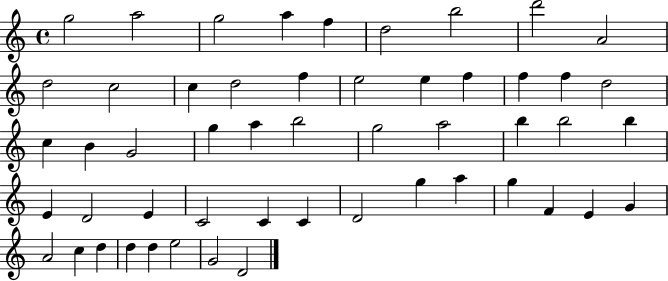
G5/h A5/h G5/h A5/q F5/q D5/h B5/h D6/h A4/h D5/h C5/h C5/q D5/h F5/q E5/h E5/q F5/q F5/q F5/q D5/h C5/q B4/q G4/h G5/q A5/q B5/h G5/h A5/h B5/q B5/h B5/q E4/q D4/h E4/q C4/h C4/q C4/q D4/h G5/q A5/q G5/q F4/q E4/q G4/q A4/h C5/q D5/q D5/q D5/q E5/h G4/h D4/h